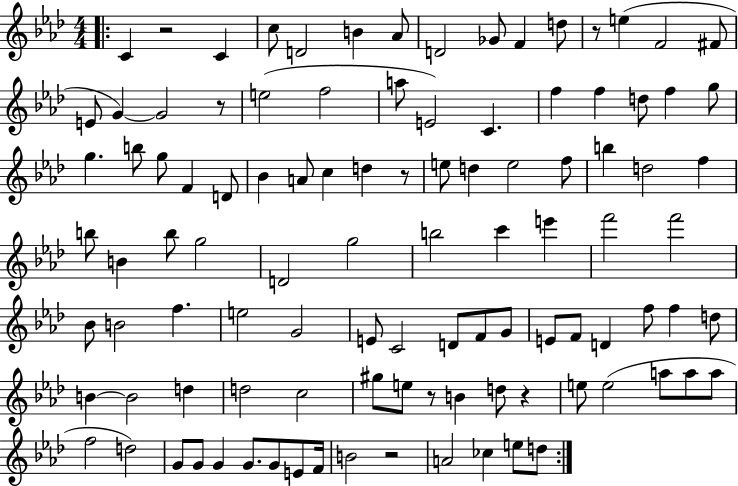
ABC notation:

X:1
T:
M:4/4
L:1/8
K:Ab
|: C2 z4 C2 | c =D4 =B2 A | =D4 _G F2 =d | z (=e2 F4 ^F |
=E G2-) G4 z | (=e4 f4 | =a =E4) C3 | f2 f2 =d f2 g |
g3 =b g F2 =D | B2 =A c2 =d2 z | =e =d2 =e4 f | =b2 =d4 f2 |
=b =B2 =b g4 | =D4 g4 | =b4 c'2 =e'2 | f'4 f'4 |
B =B4 f3 | =e4 G4 | =E C4 =D F G | =E F =D2 f f2 =d |
=B2- =B4 =d2 | =d4 c4 | ^g =e z =B2 =d z2 | =e (=e4 =a =a =a |
f4 =d4) | G G G2 G3/2 G =E F/2 | =B4 z4 | =A4 _c2 =e =d :|